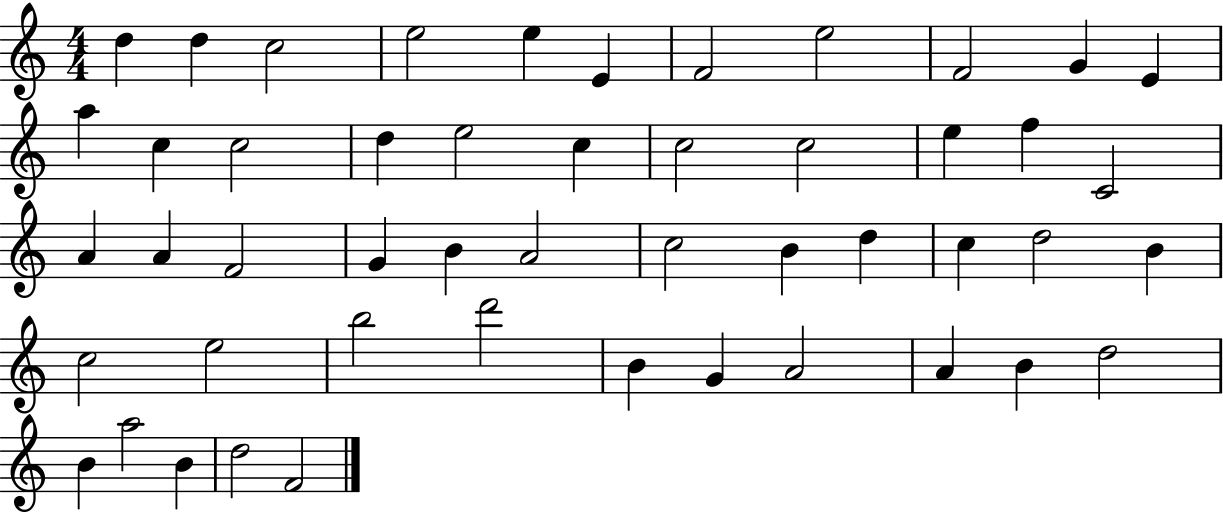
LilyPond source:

{
  \clef treble
  \numericTimeSignature
  \time 4/4
  \key c \major
  d''4 d''4 c''2 | e''2 e''4 e'4 | f'2 e''2 | f'2 g'4 e'4 | \break a''4 c''4 c''2 | d''4 e''2 c''4 | c''2 c''2 | e''4 f''4 c'2 | \break a'4 a'4 f'2 | g'4 b'4 a'2 | c''2 b'4 d''4 | c''4 d''2 b'4 | \break c''2 e''2 | b''2 d'''2 | b'4 g'4 a'2 | a'4 b'4 d''2 | \break b'4 a''2 b'4 | d''2 f'2 | \bar "|."
}